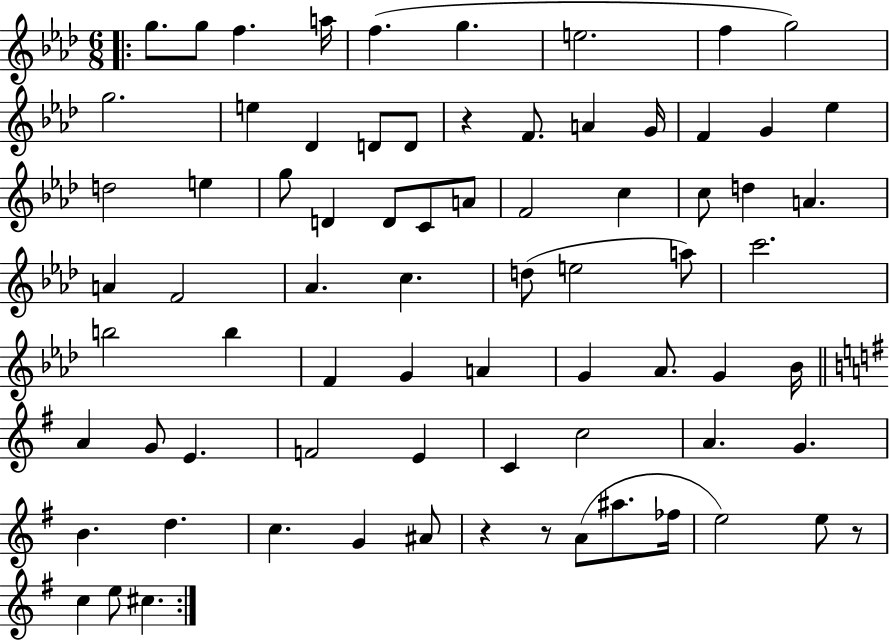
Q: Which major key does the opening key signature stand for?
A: Ab major